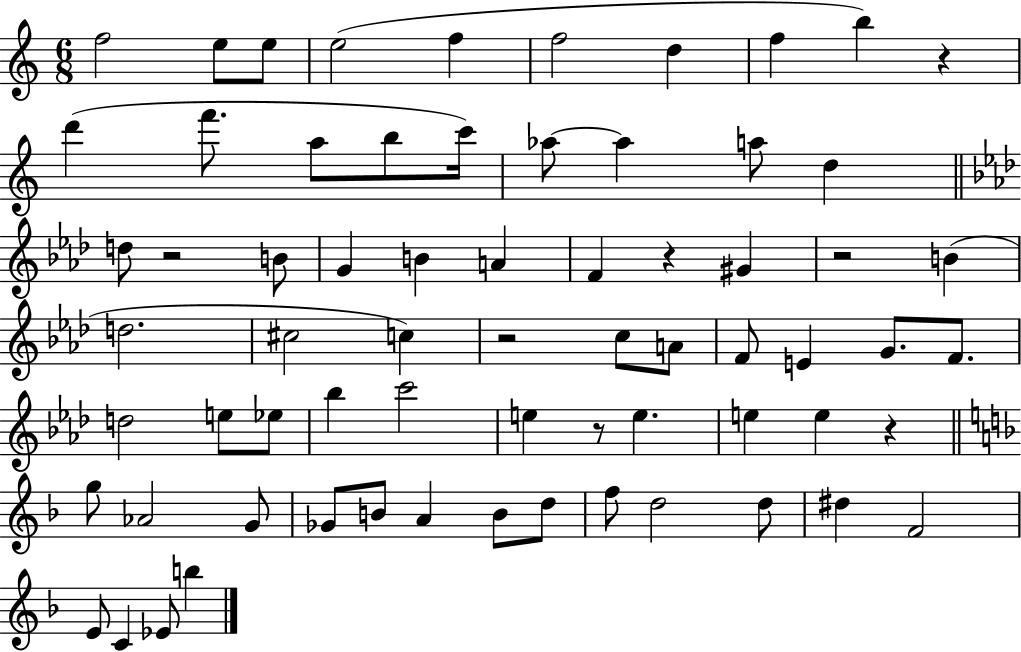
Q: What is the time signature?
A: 6/8